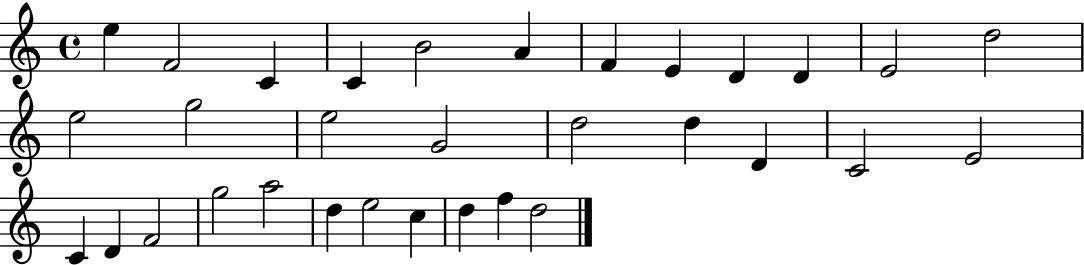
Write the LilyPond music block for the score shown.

{
  \clef treble
  \time 4/4
  \defaultTimeSignature
  \key c \major
  e''4 f'2 c'4 | c'4 b'2 a'4 | f'4 e'4 d'4 d'4 | e'2 d''2 | \break e''2 g''2 | e''2 g'2 | d''2 d''4 d'4 | c'2 e'2 | \break c'4 d'4 f'2 | g''2 a''2 | d''4 e''2 c''4 | d''4 f''4 d''2 | \break \bar "|."
}